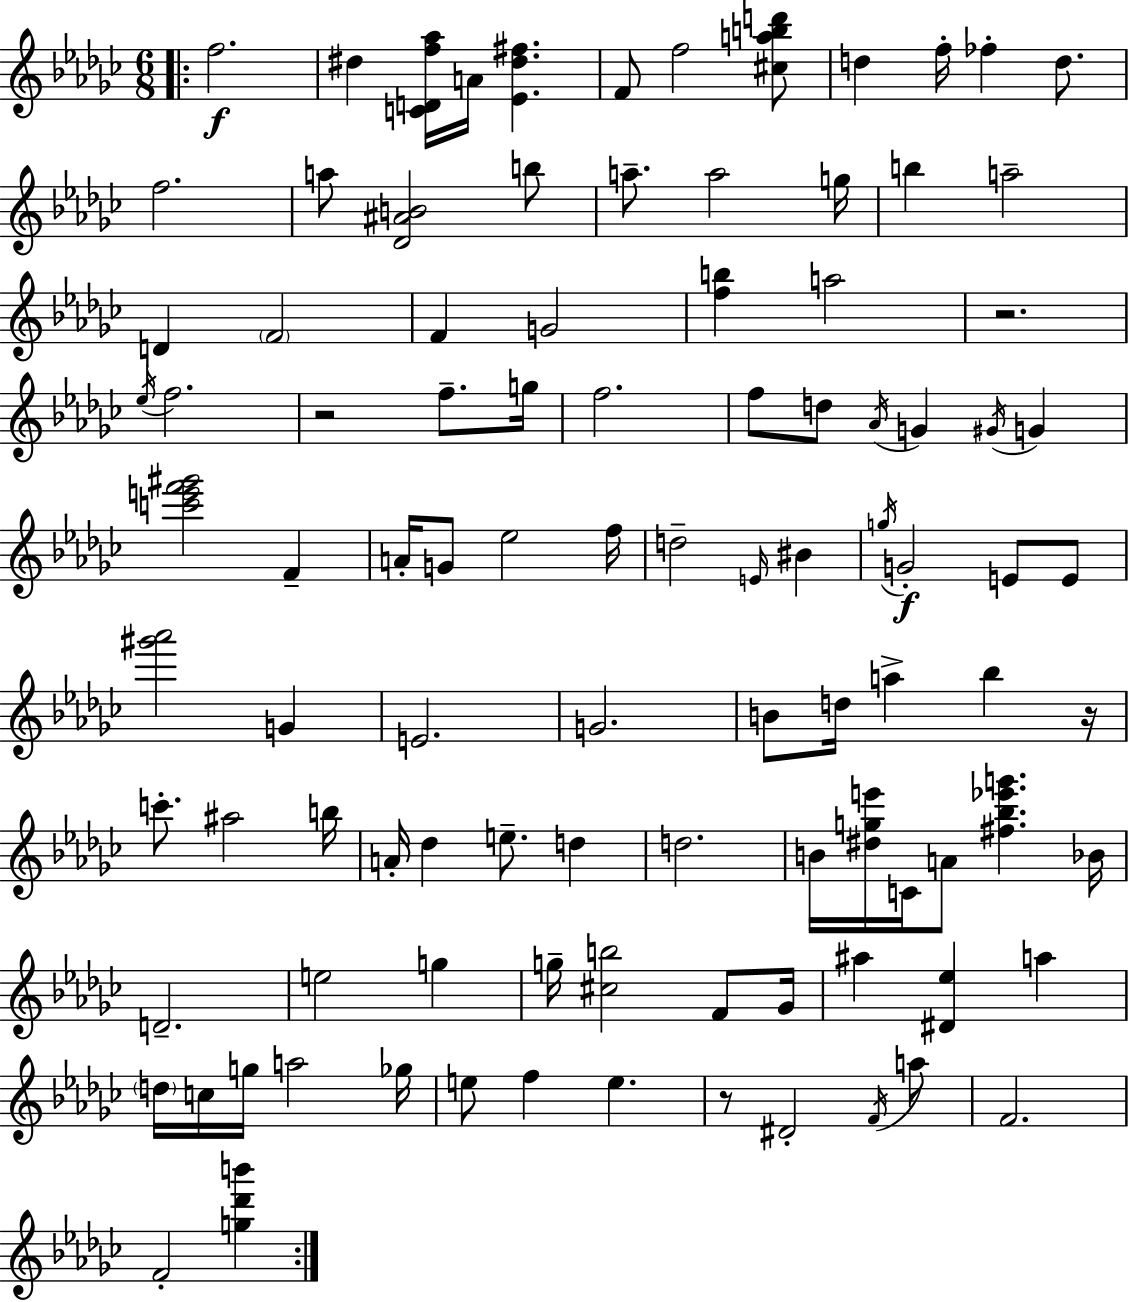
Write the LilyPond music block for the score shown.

{
  \clef treble
  \numericTimeSignature
  \time 6/8
  \key ees \minor
  \repeat volta 2 { \bar ".|:" f''2.\f | dis''4 <c' d' f'' aes''>16 a'16 <ees' dis'' fis''>4. | f'8 f''2 <cis'' a'' b'' d'''>8 | d''4 f''16-. fes''4-. d''8. | \break f''2. | a''8 <des' ais' b'>2 b''8 | a''8.-- a''2 g''16 | b''4 a''2-- | \break d'4 \parenthesize f'2 | f'4 g'2 | <f'' b''>4 a''2 | r2. | \break \acciaccatura { ees''16 } f''2. | r2 f''8.-- g''16 | f''2. | f''8 d''8 \acciaccatura { aes'16 } g'4 \acciaccatura { gis'16 } g'4 | \break <c''' e''' f''' gis'''>2 f'4-- | a'16-. g'8 ees''2 f''16 | d''2-- \grace { e'16 } bis'4 | \acciaccatura { g''16 } g'2-.\f e'8 e'8 | \break <gis''' aes'''>2 g'4 | e'2. | g'2. | b'8 d''16 a''4-> bes''4 r16 | \break c'''8.-. ais''2 b''16 | a'16-. des''4 e''8.-- d''4 | d''2. | b'16 <dis'' g'' e'''>16 c'16 a'8 <fis'' bes'' ees''' g'''>4. bes'16 | \break d'2.-- | e''2 g''4 | g''16-- <cis'' b''>2 f'8 ges'16 | ais''4 <dis' ees''>4 a''4 | \break \parenthesize d''16 c''16 g''16 a''2 ges''16 | e''8 f''4 e''4. | r8 dis'2-. \acciaccatura { f'16 } a''8 | f'2. | \break f'2-. <g'' des''' b'''>4 | }
}